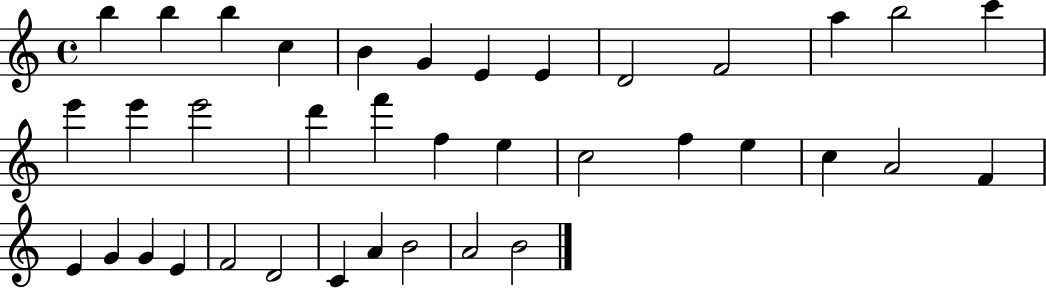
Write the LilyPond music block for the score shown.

{
  \clef treble
  \time 4/4
  \defaultTimeSignature
  \key c \major
  b''4 b''4 b''4 c''4 | b'4 g'4 e'4 e'4 | d'2 f'2 | a''4 b''2 c'''4 | \break e'''4 e'''4 e'''2 | d'''4 f'''4 f''4 e''4 | c''2 f''4 e''4 | c''4 a'2 f'4 | \break e'4 g'4 g'4 e'4 | f'2 d'2 | c'4 a'4 b'2 | a'2 b'2 | \break \bar "|."
}